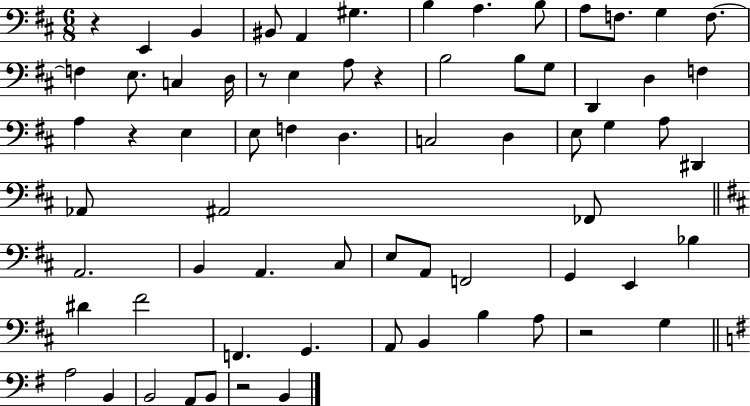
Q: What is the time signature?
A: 6/8